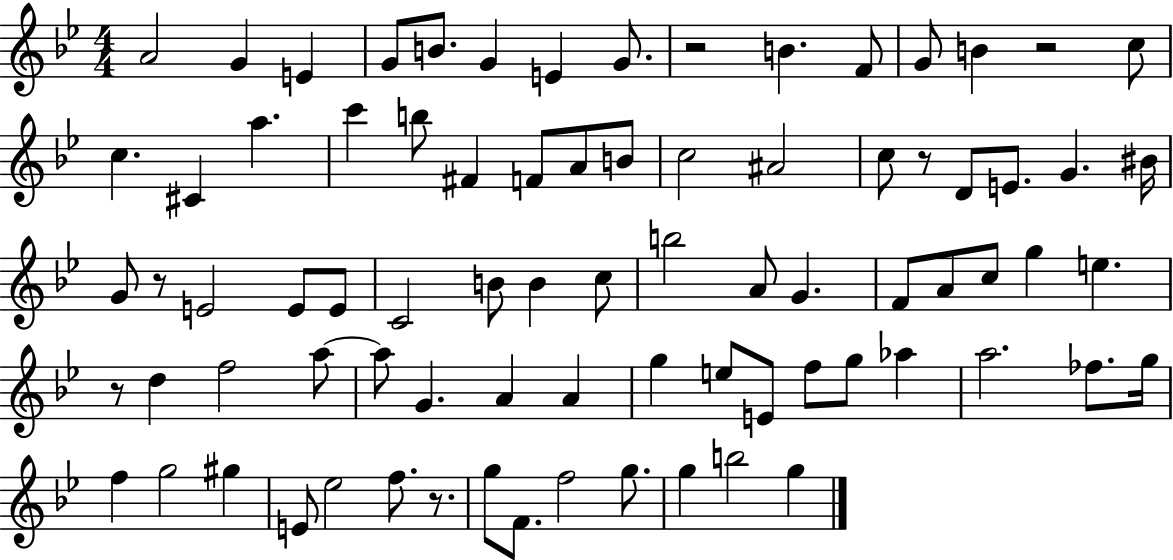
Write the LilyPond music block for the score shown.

{
  \clef treble
  \numericTimeSignature
  \time 4/4
  \key bes \major
  a'2 g'4 e'4 | g'8 b'8. g'4 e'4 g'8. | r2 b'4. f'8 | g'8 b'4 r2 c''8 | \break c''4. cis'4 a''4. | c'''4 b''8 fis'4 f'8 a'8 b'8 | c''2 ais'2 | c''8 r8 d'8 e'8. g'4. bis'16 | \break g'8 r8 e'2 e'8 e'8 | c'2 b'8 b'4 c''8 | b''2 a'8 g'4. | f'8 a'8 c''8 g''4 e''4. | \break r8 d''4 f''2 a''8~ | a''8 g'4. a'4 a'4 | g''4 e''8 e'8 f''8 g''8 aes''4 | a''2. fes''8. g''16 | \break f''4 g''2 gis''4 | e'8 ees''2 f''8. r8. | g''8 f'8. f''2 g''8. | g''4 b''2 g''4 | \break \bar "|."
}